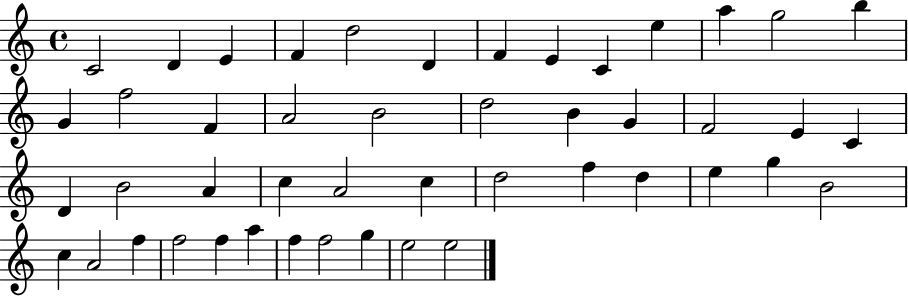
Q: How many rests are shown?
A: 0